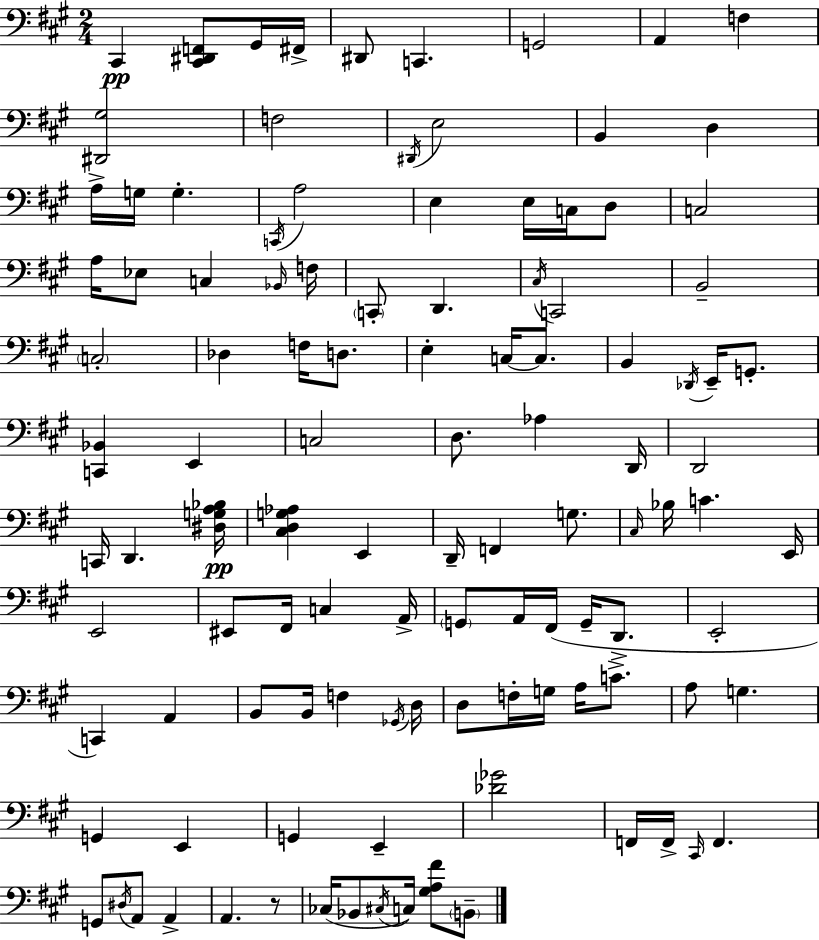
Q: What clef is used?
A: bass